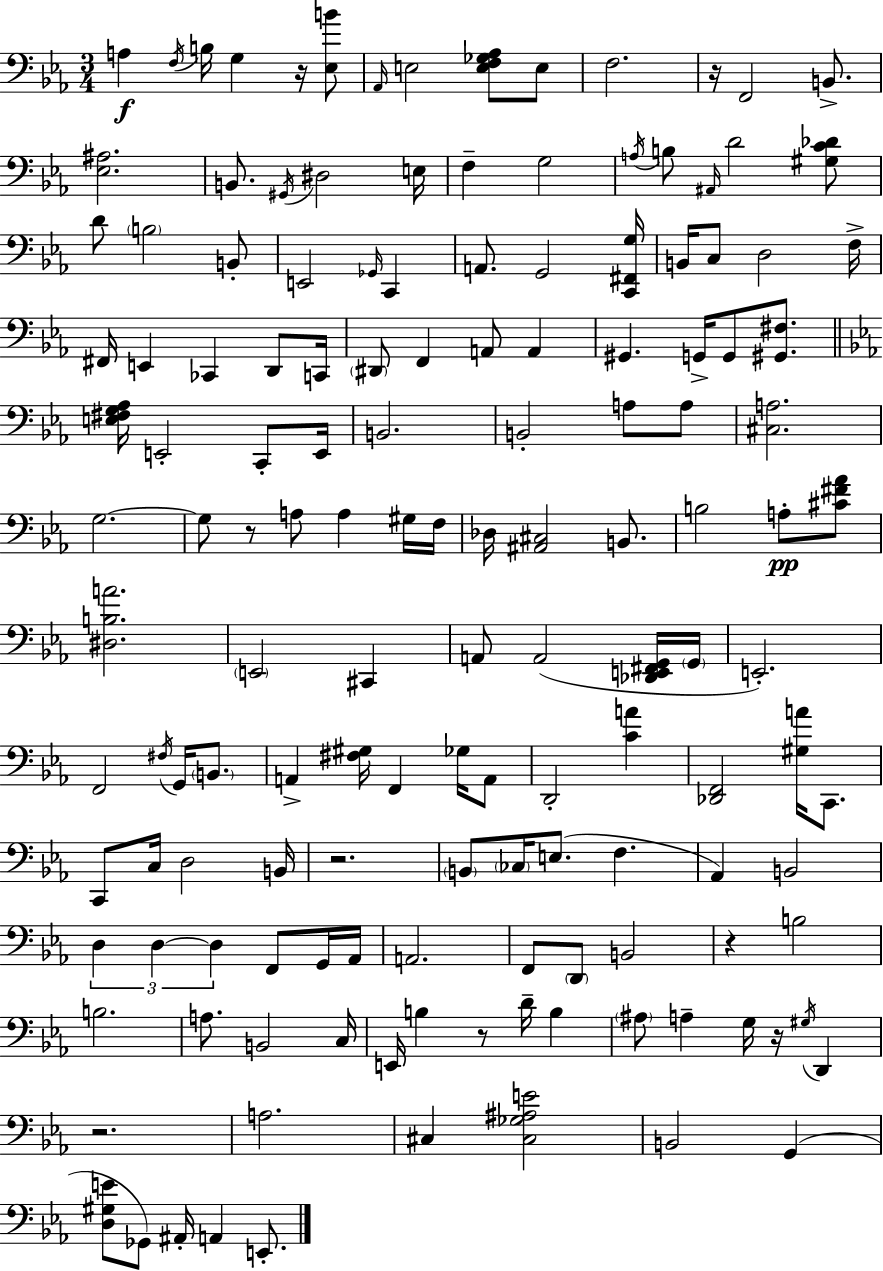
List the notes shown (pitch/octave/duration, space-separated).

A3/q {F3/s} B3/s G3/q R/s [Eb3,B4]/e {Ab2/s} E3/h [E3,F3,Gb3,Ab3]/e E3/e F3/h. R/s F2/h B2/e. [Eb3,A#3]/h. B2/e. {G#2/s} D#3/h E3/s F3/q G3/h {A3/s} B3/e {A#2/s} D4/h [G#3,C4,Db4]/e D4/e B3/h B2/e E2/h {Gb2/s} C2/q A2/e. G2/h [C2,F#2,G3]/s B2/s C3/e D3/h F3/s F#2/s E2/q Cb2/q D2/e C2/s D#2/e F2/q A2/e A2/q G#2/q. G2/s G2/e [G#2,F#3]/e. [E3,F#3,G3,Ab3]/s E2/h C2/e E2/s B2/h. B2/h A3/e A3/e [C#3,A3]/h. G3/h. G3/e R/e A3/e A3/q G#3/s F3/s Db3/s [A#2,C#3]/h B2/e. B3/h A3/e [C#4,F#4,Ab4]/e [D#3,B3,A4]/h. E2/h C#2/q A2/e A2/h [Db2,E2,F#2,G2]/s G2/s E2/h. F2/h {F#3/s} G2/s B2/e. A2/q [F#3,G#3]/s F2/q Gb3/s A2/e D2/h [C4,A4]/q [Db2,F2]/h [G#3,A4]/s C2/e. C2/e C3/s D3/h B2/s R/h. B2/e Cb3/s E3/e. F3/q. Ab2/q B2/h 3(D3/q D3/q D3/q) F2/e G2/s Ab2/s A2/h. F2/e D2/e B2/h R/q B3/h B3/h. A3/e. B2/h C3/s E2/s B3/q R/e D4/s B3/q A#3/e A3/q G3/s R/s {G#3/s} D2/q R/h. A3/h. C#3/q [C#3,Gb3,A#3,E4]/h B2/h G2/q [D3,G#3,E4]/e Gb2/e A#2/s A2/q E2/e.